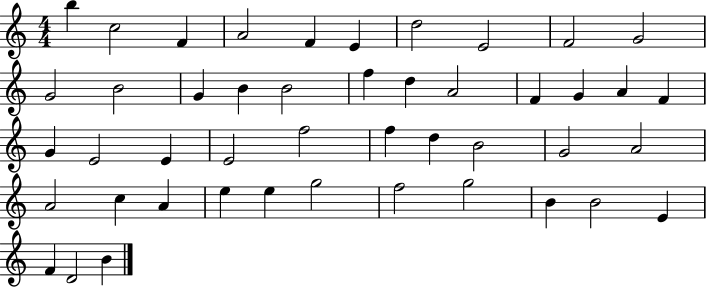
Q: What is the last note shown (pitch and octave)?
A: B4